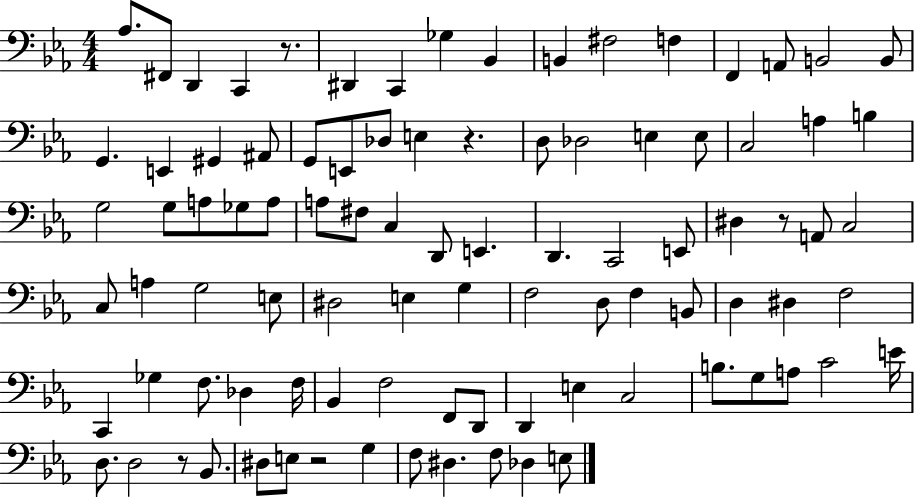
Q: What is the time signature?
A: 4/4